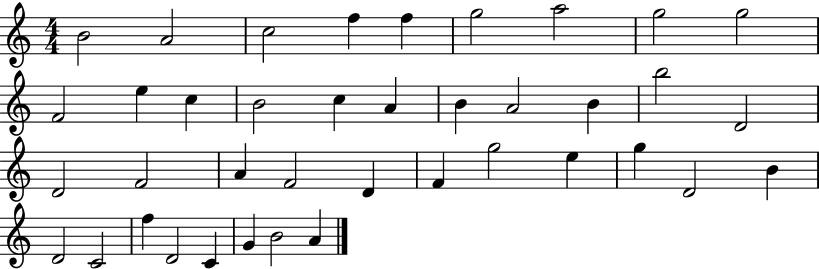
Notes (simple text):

B4/h A4/h C5/h F5/q F5/q G5/h A5/h G5/h G5/h F4/h E5/q C5/q B4/h C5/q A4/q B4/q A4/h B4/q B5/h D4/h D4/h F4/h A4/q F4/h D4/q F4/q G5/h E5/q G5/q D4/h B4/q D4/h C4/h F5/q D4/h C4/q G4/q B4/h A4/q